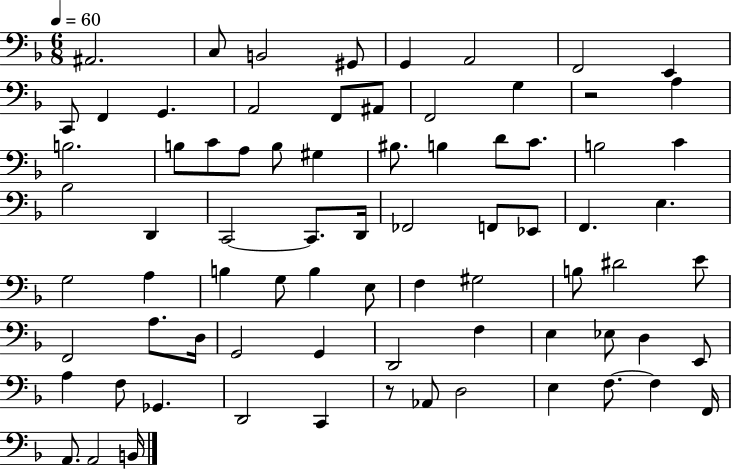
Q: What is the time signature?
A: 6/8